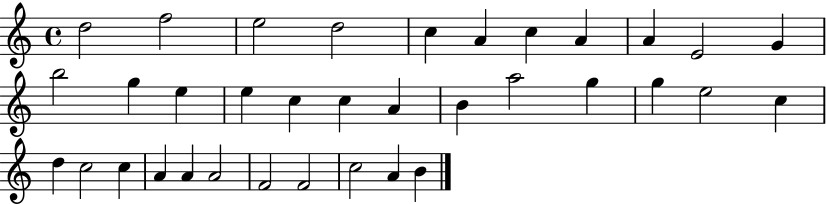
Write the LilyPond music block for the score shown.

{
  \clef treble
  \time 4/4
  \defaultTimeSignature
  \key c \major
  d''2 f''2 | e''2 d''2 | c''4 a'4 c''4 a'4 | a'4 e'2 g'4 | \break b''2 g''4 e''4 | e''4 c''4 c''4 a'4 | b'4 a''2 g''4 | g''4 e''2 c''4 | \break d''4 c''2 c''4 | a'4 a'4 a'2 | f'2 f'2 | c''2 a'4 b'4 | \break \bar "|."
}